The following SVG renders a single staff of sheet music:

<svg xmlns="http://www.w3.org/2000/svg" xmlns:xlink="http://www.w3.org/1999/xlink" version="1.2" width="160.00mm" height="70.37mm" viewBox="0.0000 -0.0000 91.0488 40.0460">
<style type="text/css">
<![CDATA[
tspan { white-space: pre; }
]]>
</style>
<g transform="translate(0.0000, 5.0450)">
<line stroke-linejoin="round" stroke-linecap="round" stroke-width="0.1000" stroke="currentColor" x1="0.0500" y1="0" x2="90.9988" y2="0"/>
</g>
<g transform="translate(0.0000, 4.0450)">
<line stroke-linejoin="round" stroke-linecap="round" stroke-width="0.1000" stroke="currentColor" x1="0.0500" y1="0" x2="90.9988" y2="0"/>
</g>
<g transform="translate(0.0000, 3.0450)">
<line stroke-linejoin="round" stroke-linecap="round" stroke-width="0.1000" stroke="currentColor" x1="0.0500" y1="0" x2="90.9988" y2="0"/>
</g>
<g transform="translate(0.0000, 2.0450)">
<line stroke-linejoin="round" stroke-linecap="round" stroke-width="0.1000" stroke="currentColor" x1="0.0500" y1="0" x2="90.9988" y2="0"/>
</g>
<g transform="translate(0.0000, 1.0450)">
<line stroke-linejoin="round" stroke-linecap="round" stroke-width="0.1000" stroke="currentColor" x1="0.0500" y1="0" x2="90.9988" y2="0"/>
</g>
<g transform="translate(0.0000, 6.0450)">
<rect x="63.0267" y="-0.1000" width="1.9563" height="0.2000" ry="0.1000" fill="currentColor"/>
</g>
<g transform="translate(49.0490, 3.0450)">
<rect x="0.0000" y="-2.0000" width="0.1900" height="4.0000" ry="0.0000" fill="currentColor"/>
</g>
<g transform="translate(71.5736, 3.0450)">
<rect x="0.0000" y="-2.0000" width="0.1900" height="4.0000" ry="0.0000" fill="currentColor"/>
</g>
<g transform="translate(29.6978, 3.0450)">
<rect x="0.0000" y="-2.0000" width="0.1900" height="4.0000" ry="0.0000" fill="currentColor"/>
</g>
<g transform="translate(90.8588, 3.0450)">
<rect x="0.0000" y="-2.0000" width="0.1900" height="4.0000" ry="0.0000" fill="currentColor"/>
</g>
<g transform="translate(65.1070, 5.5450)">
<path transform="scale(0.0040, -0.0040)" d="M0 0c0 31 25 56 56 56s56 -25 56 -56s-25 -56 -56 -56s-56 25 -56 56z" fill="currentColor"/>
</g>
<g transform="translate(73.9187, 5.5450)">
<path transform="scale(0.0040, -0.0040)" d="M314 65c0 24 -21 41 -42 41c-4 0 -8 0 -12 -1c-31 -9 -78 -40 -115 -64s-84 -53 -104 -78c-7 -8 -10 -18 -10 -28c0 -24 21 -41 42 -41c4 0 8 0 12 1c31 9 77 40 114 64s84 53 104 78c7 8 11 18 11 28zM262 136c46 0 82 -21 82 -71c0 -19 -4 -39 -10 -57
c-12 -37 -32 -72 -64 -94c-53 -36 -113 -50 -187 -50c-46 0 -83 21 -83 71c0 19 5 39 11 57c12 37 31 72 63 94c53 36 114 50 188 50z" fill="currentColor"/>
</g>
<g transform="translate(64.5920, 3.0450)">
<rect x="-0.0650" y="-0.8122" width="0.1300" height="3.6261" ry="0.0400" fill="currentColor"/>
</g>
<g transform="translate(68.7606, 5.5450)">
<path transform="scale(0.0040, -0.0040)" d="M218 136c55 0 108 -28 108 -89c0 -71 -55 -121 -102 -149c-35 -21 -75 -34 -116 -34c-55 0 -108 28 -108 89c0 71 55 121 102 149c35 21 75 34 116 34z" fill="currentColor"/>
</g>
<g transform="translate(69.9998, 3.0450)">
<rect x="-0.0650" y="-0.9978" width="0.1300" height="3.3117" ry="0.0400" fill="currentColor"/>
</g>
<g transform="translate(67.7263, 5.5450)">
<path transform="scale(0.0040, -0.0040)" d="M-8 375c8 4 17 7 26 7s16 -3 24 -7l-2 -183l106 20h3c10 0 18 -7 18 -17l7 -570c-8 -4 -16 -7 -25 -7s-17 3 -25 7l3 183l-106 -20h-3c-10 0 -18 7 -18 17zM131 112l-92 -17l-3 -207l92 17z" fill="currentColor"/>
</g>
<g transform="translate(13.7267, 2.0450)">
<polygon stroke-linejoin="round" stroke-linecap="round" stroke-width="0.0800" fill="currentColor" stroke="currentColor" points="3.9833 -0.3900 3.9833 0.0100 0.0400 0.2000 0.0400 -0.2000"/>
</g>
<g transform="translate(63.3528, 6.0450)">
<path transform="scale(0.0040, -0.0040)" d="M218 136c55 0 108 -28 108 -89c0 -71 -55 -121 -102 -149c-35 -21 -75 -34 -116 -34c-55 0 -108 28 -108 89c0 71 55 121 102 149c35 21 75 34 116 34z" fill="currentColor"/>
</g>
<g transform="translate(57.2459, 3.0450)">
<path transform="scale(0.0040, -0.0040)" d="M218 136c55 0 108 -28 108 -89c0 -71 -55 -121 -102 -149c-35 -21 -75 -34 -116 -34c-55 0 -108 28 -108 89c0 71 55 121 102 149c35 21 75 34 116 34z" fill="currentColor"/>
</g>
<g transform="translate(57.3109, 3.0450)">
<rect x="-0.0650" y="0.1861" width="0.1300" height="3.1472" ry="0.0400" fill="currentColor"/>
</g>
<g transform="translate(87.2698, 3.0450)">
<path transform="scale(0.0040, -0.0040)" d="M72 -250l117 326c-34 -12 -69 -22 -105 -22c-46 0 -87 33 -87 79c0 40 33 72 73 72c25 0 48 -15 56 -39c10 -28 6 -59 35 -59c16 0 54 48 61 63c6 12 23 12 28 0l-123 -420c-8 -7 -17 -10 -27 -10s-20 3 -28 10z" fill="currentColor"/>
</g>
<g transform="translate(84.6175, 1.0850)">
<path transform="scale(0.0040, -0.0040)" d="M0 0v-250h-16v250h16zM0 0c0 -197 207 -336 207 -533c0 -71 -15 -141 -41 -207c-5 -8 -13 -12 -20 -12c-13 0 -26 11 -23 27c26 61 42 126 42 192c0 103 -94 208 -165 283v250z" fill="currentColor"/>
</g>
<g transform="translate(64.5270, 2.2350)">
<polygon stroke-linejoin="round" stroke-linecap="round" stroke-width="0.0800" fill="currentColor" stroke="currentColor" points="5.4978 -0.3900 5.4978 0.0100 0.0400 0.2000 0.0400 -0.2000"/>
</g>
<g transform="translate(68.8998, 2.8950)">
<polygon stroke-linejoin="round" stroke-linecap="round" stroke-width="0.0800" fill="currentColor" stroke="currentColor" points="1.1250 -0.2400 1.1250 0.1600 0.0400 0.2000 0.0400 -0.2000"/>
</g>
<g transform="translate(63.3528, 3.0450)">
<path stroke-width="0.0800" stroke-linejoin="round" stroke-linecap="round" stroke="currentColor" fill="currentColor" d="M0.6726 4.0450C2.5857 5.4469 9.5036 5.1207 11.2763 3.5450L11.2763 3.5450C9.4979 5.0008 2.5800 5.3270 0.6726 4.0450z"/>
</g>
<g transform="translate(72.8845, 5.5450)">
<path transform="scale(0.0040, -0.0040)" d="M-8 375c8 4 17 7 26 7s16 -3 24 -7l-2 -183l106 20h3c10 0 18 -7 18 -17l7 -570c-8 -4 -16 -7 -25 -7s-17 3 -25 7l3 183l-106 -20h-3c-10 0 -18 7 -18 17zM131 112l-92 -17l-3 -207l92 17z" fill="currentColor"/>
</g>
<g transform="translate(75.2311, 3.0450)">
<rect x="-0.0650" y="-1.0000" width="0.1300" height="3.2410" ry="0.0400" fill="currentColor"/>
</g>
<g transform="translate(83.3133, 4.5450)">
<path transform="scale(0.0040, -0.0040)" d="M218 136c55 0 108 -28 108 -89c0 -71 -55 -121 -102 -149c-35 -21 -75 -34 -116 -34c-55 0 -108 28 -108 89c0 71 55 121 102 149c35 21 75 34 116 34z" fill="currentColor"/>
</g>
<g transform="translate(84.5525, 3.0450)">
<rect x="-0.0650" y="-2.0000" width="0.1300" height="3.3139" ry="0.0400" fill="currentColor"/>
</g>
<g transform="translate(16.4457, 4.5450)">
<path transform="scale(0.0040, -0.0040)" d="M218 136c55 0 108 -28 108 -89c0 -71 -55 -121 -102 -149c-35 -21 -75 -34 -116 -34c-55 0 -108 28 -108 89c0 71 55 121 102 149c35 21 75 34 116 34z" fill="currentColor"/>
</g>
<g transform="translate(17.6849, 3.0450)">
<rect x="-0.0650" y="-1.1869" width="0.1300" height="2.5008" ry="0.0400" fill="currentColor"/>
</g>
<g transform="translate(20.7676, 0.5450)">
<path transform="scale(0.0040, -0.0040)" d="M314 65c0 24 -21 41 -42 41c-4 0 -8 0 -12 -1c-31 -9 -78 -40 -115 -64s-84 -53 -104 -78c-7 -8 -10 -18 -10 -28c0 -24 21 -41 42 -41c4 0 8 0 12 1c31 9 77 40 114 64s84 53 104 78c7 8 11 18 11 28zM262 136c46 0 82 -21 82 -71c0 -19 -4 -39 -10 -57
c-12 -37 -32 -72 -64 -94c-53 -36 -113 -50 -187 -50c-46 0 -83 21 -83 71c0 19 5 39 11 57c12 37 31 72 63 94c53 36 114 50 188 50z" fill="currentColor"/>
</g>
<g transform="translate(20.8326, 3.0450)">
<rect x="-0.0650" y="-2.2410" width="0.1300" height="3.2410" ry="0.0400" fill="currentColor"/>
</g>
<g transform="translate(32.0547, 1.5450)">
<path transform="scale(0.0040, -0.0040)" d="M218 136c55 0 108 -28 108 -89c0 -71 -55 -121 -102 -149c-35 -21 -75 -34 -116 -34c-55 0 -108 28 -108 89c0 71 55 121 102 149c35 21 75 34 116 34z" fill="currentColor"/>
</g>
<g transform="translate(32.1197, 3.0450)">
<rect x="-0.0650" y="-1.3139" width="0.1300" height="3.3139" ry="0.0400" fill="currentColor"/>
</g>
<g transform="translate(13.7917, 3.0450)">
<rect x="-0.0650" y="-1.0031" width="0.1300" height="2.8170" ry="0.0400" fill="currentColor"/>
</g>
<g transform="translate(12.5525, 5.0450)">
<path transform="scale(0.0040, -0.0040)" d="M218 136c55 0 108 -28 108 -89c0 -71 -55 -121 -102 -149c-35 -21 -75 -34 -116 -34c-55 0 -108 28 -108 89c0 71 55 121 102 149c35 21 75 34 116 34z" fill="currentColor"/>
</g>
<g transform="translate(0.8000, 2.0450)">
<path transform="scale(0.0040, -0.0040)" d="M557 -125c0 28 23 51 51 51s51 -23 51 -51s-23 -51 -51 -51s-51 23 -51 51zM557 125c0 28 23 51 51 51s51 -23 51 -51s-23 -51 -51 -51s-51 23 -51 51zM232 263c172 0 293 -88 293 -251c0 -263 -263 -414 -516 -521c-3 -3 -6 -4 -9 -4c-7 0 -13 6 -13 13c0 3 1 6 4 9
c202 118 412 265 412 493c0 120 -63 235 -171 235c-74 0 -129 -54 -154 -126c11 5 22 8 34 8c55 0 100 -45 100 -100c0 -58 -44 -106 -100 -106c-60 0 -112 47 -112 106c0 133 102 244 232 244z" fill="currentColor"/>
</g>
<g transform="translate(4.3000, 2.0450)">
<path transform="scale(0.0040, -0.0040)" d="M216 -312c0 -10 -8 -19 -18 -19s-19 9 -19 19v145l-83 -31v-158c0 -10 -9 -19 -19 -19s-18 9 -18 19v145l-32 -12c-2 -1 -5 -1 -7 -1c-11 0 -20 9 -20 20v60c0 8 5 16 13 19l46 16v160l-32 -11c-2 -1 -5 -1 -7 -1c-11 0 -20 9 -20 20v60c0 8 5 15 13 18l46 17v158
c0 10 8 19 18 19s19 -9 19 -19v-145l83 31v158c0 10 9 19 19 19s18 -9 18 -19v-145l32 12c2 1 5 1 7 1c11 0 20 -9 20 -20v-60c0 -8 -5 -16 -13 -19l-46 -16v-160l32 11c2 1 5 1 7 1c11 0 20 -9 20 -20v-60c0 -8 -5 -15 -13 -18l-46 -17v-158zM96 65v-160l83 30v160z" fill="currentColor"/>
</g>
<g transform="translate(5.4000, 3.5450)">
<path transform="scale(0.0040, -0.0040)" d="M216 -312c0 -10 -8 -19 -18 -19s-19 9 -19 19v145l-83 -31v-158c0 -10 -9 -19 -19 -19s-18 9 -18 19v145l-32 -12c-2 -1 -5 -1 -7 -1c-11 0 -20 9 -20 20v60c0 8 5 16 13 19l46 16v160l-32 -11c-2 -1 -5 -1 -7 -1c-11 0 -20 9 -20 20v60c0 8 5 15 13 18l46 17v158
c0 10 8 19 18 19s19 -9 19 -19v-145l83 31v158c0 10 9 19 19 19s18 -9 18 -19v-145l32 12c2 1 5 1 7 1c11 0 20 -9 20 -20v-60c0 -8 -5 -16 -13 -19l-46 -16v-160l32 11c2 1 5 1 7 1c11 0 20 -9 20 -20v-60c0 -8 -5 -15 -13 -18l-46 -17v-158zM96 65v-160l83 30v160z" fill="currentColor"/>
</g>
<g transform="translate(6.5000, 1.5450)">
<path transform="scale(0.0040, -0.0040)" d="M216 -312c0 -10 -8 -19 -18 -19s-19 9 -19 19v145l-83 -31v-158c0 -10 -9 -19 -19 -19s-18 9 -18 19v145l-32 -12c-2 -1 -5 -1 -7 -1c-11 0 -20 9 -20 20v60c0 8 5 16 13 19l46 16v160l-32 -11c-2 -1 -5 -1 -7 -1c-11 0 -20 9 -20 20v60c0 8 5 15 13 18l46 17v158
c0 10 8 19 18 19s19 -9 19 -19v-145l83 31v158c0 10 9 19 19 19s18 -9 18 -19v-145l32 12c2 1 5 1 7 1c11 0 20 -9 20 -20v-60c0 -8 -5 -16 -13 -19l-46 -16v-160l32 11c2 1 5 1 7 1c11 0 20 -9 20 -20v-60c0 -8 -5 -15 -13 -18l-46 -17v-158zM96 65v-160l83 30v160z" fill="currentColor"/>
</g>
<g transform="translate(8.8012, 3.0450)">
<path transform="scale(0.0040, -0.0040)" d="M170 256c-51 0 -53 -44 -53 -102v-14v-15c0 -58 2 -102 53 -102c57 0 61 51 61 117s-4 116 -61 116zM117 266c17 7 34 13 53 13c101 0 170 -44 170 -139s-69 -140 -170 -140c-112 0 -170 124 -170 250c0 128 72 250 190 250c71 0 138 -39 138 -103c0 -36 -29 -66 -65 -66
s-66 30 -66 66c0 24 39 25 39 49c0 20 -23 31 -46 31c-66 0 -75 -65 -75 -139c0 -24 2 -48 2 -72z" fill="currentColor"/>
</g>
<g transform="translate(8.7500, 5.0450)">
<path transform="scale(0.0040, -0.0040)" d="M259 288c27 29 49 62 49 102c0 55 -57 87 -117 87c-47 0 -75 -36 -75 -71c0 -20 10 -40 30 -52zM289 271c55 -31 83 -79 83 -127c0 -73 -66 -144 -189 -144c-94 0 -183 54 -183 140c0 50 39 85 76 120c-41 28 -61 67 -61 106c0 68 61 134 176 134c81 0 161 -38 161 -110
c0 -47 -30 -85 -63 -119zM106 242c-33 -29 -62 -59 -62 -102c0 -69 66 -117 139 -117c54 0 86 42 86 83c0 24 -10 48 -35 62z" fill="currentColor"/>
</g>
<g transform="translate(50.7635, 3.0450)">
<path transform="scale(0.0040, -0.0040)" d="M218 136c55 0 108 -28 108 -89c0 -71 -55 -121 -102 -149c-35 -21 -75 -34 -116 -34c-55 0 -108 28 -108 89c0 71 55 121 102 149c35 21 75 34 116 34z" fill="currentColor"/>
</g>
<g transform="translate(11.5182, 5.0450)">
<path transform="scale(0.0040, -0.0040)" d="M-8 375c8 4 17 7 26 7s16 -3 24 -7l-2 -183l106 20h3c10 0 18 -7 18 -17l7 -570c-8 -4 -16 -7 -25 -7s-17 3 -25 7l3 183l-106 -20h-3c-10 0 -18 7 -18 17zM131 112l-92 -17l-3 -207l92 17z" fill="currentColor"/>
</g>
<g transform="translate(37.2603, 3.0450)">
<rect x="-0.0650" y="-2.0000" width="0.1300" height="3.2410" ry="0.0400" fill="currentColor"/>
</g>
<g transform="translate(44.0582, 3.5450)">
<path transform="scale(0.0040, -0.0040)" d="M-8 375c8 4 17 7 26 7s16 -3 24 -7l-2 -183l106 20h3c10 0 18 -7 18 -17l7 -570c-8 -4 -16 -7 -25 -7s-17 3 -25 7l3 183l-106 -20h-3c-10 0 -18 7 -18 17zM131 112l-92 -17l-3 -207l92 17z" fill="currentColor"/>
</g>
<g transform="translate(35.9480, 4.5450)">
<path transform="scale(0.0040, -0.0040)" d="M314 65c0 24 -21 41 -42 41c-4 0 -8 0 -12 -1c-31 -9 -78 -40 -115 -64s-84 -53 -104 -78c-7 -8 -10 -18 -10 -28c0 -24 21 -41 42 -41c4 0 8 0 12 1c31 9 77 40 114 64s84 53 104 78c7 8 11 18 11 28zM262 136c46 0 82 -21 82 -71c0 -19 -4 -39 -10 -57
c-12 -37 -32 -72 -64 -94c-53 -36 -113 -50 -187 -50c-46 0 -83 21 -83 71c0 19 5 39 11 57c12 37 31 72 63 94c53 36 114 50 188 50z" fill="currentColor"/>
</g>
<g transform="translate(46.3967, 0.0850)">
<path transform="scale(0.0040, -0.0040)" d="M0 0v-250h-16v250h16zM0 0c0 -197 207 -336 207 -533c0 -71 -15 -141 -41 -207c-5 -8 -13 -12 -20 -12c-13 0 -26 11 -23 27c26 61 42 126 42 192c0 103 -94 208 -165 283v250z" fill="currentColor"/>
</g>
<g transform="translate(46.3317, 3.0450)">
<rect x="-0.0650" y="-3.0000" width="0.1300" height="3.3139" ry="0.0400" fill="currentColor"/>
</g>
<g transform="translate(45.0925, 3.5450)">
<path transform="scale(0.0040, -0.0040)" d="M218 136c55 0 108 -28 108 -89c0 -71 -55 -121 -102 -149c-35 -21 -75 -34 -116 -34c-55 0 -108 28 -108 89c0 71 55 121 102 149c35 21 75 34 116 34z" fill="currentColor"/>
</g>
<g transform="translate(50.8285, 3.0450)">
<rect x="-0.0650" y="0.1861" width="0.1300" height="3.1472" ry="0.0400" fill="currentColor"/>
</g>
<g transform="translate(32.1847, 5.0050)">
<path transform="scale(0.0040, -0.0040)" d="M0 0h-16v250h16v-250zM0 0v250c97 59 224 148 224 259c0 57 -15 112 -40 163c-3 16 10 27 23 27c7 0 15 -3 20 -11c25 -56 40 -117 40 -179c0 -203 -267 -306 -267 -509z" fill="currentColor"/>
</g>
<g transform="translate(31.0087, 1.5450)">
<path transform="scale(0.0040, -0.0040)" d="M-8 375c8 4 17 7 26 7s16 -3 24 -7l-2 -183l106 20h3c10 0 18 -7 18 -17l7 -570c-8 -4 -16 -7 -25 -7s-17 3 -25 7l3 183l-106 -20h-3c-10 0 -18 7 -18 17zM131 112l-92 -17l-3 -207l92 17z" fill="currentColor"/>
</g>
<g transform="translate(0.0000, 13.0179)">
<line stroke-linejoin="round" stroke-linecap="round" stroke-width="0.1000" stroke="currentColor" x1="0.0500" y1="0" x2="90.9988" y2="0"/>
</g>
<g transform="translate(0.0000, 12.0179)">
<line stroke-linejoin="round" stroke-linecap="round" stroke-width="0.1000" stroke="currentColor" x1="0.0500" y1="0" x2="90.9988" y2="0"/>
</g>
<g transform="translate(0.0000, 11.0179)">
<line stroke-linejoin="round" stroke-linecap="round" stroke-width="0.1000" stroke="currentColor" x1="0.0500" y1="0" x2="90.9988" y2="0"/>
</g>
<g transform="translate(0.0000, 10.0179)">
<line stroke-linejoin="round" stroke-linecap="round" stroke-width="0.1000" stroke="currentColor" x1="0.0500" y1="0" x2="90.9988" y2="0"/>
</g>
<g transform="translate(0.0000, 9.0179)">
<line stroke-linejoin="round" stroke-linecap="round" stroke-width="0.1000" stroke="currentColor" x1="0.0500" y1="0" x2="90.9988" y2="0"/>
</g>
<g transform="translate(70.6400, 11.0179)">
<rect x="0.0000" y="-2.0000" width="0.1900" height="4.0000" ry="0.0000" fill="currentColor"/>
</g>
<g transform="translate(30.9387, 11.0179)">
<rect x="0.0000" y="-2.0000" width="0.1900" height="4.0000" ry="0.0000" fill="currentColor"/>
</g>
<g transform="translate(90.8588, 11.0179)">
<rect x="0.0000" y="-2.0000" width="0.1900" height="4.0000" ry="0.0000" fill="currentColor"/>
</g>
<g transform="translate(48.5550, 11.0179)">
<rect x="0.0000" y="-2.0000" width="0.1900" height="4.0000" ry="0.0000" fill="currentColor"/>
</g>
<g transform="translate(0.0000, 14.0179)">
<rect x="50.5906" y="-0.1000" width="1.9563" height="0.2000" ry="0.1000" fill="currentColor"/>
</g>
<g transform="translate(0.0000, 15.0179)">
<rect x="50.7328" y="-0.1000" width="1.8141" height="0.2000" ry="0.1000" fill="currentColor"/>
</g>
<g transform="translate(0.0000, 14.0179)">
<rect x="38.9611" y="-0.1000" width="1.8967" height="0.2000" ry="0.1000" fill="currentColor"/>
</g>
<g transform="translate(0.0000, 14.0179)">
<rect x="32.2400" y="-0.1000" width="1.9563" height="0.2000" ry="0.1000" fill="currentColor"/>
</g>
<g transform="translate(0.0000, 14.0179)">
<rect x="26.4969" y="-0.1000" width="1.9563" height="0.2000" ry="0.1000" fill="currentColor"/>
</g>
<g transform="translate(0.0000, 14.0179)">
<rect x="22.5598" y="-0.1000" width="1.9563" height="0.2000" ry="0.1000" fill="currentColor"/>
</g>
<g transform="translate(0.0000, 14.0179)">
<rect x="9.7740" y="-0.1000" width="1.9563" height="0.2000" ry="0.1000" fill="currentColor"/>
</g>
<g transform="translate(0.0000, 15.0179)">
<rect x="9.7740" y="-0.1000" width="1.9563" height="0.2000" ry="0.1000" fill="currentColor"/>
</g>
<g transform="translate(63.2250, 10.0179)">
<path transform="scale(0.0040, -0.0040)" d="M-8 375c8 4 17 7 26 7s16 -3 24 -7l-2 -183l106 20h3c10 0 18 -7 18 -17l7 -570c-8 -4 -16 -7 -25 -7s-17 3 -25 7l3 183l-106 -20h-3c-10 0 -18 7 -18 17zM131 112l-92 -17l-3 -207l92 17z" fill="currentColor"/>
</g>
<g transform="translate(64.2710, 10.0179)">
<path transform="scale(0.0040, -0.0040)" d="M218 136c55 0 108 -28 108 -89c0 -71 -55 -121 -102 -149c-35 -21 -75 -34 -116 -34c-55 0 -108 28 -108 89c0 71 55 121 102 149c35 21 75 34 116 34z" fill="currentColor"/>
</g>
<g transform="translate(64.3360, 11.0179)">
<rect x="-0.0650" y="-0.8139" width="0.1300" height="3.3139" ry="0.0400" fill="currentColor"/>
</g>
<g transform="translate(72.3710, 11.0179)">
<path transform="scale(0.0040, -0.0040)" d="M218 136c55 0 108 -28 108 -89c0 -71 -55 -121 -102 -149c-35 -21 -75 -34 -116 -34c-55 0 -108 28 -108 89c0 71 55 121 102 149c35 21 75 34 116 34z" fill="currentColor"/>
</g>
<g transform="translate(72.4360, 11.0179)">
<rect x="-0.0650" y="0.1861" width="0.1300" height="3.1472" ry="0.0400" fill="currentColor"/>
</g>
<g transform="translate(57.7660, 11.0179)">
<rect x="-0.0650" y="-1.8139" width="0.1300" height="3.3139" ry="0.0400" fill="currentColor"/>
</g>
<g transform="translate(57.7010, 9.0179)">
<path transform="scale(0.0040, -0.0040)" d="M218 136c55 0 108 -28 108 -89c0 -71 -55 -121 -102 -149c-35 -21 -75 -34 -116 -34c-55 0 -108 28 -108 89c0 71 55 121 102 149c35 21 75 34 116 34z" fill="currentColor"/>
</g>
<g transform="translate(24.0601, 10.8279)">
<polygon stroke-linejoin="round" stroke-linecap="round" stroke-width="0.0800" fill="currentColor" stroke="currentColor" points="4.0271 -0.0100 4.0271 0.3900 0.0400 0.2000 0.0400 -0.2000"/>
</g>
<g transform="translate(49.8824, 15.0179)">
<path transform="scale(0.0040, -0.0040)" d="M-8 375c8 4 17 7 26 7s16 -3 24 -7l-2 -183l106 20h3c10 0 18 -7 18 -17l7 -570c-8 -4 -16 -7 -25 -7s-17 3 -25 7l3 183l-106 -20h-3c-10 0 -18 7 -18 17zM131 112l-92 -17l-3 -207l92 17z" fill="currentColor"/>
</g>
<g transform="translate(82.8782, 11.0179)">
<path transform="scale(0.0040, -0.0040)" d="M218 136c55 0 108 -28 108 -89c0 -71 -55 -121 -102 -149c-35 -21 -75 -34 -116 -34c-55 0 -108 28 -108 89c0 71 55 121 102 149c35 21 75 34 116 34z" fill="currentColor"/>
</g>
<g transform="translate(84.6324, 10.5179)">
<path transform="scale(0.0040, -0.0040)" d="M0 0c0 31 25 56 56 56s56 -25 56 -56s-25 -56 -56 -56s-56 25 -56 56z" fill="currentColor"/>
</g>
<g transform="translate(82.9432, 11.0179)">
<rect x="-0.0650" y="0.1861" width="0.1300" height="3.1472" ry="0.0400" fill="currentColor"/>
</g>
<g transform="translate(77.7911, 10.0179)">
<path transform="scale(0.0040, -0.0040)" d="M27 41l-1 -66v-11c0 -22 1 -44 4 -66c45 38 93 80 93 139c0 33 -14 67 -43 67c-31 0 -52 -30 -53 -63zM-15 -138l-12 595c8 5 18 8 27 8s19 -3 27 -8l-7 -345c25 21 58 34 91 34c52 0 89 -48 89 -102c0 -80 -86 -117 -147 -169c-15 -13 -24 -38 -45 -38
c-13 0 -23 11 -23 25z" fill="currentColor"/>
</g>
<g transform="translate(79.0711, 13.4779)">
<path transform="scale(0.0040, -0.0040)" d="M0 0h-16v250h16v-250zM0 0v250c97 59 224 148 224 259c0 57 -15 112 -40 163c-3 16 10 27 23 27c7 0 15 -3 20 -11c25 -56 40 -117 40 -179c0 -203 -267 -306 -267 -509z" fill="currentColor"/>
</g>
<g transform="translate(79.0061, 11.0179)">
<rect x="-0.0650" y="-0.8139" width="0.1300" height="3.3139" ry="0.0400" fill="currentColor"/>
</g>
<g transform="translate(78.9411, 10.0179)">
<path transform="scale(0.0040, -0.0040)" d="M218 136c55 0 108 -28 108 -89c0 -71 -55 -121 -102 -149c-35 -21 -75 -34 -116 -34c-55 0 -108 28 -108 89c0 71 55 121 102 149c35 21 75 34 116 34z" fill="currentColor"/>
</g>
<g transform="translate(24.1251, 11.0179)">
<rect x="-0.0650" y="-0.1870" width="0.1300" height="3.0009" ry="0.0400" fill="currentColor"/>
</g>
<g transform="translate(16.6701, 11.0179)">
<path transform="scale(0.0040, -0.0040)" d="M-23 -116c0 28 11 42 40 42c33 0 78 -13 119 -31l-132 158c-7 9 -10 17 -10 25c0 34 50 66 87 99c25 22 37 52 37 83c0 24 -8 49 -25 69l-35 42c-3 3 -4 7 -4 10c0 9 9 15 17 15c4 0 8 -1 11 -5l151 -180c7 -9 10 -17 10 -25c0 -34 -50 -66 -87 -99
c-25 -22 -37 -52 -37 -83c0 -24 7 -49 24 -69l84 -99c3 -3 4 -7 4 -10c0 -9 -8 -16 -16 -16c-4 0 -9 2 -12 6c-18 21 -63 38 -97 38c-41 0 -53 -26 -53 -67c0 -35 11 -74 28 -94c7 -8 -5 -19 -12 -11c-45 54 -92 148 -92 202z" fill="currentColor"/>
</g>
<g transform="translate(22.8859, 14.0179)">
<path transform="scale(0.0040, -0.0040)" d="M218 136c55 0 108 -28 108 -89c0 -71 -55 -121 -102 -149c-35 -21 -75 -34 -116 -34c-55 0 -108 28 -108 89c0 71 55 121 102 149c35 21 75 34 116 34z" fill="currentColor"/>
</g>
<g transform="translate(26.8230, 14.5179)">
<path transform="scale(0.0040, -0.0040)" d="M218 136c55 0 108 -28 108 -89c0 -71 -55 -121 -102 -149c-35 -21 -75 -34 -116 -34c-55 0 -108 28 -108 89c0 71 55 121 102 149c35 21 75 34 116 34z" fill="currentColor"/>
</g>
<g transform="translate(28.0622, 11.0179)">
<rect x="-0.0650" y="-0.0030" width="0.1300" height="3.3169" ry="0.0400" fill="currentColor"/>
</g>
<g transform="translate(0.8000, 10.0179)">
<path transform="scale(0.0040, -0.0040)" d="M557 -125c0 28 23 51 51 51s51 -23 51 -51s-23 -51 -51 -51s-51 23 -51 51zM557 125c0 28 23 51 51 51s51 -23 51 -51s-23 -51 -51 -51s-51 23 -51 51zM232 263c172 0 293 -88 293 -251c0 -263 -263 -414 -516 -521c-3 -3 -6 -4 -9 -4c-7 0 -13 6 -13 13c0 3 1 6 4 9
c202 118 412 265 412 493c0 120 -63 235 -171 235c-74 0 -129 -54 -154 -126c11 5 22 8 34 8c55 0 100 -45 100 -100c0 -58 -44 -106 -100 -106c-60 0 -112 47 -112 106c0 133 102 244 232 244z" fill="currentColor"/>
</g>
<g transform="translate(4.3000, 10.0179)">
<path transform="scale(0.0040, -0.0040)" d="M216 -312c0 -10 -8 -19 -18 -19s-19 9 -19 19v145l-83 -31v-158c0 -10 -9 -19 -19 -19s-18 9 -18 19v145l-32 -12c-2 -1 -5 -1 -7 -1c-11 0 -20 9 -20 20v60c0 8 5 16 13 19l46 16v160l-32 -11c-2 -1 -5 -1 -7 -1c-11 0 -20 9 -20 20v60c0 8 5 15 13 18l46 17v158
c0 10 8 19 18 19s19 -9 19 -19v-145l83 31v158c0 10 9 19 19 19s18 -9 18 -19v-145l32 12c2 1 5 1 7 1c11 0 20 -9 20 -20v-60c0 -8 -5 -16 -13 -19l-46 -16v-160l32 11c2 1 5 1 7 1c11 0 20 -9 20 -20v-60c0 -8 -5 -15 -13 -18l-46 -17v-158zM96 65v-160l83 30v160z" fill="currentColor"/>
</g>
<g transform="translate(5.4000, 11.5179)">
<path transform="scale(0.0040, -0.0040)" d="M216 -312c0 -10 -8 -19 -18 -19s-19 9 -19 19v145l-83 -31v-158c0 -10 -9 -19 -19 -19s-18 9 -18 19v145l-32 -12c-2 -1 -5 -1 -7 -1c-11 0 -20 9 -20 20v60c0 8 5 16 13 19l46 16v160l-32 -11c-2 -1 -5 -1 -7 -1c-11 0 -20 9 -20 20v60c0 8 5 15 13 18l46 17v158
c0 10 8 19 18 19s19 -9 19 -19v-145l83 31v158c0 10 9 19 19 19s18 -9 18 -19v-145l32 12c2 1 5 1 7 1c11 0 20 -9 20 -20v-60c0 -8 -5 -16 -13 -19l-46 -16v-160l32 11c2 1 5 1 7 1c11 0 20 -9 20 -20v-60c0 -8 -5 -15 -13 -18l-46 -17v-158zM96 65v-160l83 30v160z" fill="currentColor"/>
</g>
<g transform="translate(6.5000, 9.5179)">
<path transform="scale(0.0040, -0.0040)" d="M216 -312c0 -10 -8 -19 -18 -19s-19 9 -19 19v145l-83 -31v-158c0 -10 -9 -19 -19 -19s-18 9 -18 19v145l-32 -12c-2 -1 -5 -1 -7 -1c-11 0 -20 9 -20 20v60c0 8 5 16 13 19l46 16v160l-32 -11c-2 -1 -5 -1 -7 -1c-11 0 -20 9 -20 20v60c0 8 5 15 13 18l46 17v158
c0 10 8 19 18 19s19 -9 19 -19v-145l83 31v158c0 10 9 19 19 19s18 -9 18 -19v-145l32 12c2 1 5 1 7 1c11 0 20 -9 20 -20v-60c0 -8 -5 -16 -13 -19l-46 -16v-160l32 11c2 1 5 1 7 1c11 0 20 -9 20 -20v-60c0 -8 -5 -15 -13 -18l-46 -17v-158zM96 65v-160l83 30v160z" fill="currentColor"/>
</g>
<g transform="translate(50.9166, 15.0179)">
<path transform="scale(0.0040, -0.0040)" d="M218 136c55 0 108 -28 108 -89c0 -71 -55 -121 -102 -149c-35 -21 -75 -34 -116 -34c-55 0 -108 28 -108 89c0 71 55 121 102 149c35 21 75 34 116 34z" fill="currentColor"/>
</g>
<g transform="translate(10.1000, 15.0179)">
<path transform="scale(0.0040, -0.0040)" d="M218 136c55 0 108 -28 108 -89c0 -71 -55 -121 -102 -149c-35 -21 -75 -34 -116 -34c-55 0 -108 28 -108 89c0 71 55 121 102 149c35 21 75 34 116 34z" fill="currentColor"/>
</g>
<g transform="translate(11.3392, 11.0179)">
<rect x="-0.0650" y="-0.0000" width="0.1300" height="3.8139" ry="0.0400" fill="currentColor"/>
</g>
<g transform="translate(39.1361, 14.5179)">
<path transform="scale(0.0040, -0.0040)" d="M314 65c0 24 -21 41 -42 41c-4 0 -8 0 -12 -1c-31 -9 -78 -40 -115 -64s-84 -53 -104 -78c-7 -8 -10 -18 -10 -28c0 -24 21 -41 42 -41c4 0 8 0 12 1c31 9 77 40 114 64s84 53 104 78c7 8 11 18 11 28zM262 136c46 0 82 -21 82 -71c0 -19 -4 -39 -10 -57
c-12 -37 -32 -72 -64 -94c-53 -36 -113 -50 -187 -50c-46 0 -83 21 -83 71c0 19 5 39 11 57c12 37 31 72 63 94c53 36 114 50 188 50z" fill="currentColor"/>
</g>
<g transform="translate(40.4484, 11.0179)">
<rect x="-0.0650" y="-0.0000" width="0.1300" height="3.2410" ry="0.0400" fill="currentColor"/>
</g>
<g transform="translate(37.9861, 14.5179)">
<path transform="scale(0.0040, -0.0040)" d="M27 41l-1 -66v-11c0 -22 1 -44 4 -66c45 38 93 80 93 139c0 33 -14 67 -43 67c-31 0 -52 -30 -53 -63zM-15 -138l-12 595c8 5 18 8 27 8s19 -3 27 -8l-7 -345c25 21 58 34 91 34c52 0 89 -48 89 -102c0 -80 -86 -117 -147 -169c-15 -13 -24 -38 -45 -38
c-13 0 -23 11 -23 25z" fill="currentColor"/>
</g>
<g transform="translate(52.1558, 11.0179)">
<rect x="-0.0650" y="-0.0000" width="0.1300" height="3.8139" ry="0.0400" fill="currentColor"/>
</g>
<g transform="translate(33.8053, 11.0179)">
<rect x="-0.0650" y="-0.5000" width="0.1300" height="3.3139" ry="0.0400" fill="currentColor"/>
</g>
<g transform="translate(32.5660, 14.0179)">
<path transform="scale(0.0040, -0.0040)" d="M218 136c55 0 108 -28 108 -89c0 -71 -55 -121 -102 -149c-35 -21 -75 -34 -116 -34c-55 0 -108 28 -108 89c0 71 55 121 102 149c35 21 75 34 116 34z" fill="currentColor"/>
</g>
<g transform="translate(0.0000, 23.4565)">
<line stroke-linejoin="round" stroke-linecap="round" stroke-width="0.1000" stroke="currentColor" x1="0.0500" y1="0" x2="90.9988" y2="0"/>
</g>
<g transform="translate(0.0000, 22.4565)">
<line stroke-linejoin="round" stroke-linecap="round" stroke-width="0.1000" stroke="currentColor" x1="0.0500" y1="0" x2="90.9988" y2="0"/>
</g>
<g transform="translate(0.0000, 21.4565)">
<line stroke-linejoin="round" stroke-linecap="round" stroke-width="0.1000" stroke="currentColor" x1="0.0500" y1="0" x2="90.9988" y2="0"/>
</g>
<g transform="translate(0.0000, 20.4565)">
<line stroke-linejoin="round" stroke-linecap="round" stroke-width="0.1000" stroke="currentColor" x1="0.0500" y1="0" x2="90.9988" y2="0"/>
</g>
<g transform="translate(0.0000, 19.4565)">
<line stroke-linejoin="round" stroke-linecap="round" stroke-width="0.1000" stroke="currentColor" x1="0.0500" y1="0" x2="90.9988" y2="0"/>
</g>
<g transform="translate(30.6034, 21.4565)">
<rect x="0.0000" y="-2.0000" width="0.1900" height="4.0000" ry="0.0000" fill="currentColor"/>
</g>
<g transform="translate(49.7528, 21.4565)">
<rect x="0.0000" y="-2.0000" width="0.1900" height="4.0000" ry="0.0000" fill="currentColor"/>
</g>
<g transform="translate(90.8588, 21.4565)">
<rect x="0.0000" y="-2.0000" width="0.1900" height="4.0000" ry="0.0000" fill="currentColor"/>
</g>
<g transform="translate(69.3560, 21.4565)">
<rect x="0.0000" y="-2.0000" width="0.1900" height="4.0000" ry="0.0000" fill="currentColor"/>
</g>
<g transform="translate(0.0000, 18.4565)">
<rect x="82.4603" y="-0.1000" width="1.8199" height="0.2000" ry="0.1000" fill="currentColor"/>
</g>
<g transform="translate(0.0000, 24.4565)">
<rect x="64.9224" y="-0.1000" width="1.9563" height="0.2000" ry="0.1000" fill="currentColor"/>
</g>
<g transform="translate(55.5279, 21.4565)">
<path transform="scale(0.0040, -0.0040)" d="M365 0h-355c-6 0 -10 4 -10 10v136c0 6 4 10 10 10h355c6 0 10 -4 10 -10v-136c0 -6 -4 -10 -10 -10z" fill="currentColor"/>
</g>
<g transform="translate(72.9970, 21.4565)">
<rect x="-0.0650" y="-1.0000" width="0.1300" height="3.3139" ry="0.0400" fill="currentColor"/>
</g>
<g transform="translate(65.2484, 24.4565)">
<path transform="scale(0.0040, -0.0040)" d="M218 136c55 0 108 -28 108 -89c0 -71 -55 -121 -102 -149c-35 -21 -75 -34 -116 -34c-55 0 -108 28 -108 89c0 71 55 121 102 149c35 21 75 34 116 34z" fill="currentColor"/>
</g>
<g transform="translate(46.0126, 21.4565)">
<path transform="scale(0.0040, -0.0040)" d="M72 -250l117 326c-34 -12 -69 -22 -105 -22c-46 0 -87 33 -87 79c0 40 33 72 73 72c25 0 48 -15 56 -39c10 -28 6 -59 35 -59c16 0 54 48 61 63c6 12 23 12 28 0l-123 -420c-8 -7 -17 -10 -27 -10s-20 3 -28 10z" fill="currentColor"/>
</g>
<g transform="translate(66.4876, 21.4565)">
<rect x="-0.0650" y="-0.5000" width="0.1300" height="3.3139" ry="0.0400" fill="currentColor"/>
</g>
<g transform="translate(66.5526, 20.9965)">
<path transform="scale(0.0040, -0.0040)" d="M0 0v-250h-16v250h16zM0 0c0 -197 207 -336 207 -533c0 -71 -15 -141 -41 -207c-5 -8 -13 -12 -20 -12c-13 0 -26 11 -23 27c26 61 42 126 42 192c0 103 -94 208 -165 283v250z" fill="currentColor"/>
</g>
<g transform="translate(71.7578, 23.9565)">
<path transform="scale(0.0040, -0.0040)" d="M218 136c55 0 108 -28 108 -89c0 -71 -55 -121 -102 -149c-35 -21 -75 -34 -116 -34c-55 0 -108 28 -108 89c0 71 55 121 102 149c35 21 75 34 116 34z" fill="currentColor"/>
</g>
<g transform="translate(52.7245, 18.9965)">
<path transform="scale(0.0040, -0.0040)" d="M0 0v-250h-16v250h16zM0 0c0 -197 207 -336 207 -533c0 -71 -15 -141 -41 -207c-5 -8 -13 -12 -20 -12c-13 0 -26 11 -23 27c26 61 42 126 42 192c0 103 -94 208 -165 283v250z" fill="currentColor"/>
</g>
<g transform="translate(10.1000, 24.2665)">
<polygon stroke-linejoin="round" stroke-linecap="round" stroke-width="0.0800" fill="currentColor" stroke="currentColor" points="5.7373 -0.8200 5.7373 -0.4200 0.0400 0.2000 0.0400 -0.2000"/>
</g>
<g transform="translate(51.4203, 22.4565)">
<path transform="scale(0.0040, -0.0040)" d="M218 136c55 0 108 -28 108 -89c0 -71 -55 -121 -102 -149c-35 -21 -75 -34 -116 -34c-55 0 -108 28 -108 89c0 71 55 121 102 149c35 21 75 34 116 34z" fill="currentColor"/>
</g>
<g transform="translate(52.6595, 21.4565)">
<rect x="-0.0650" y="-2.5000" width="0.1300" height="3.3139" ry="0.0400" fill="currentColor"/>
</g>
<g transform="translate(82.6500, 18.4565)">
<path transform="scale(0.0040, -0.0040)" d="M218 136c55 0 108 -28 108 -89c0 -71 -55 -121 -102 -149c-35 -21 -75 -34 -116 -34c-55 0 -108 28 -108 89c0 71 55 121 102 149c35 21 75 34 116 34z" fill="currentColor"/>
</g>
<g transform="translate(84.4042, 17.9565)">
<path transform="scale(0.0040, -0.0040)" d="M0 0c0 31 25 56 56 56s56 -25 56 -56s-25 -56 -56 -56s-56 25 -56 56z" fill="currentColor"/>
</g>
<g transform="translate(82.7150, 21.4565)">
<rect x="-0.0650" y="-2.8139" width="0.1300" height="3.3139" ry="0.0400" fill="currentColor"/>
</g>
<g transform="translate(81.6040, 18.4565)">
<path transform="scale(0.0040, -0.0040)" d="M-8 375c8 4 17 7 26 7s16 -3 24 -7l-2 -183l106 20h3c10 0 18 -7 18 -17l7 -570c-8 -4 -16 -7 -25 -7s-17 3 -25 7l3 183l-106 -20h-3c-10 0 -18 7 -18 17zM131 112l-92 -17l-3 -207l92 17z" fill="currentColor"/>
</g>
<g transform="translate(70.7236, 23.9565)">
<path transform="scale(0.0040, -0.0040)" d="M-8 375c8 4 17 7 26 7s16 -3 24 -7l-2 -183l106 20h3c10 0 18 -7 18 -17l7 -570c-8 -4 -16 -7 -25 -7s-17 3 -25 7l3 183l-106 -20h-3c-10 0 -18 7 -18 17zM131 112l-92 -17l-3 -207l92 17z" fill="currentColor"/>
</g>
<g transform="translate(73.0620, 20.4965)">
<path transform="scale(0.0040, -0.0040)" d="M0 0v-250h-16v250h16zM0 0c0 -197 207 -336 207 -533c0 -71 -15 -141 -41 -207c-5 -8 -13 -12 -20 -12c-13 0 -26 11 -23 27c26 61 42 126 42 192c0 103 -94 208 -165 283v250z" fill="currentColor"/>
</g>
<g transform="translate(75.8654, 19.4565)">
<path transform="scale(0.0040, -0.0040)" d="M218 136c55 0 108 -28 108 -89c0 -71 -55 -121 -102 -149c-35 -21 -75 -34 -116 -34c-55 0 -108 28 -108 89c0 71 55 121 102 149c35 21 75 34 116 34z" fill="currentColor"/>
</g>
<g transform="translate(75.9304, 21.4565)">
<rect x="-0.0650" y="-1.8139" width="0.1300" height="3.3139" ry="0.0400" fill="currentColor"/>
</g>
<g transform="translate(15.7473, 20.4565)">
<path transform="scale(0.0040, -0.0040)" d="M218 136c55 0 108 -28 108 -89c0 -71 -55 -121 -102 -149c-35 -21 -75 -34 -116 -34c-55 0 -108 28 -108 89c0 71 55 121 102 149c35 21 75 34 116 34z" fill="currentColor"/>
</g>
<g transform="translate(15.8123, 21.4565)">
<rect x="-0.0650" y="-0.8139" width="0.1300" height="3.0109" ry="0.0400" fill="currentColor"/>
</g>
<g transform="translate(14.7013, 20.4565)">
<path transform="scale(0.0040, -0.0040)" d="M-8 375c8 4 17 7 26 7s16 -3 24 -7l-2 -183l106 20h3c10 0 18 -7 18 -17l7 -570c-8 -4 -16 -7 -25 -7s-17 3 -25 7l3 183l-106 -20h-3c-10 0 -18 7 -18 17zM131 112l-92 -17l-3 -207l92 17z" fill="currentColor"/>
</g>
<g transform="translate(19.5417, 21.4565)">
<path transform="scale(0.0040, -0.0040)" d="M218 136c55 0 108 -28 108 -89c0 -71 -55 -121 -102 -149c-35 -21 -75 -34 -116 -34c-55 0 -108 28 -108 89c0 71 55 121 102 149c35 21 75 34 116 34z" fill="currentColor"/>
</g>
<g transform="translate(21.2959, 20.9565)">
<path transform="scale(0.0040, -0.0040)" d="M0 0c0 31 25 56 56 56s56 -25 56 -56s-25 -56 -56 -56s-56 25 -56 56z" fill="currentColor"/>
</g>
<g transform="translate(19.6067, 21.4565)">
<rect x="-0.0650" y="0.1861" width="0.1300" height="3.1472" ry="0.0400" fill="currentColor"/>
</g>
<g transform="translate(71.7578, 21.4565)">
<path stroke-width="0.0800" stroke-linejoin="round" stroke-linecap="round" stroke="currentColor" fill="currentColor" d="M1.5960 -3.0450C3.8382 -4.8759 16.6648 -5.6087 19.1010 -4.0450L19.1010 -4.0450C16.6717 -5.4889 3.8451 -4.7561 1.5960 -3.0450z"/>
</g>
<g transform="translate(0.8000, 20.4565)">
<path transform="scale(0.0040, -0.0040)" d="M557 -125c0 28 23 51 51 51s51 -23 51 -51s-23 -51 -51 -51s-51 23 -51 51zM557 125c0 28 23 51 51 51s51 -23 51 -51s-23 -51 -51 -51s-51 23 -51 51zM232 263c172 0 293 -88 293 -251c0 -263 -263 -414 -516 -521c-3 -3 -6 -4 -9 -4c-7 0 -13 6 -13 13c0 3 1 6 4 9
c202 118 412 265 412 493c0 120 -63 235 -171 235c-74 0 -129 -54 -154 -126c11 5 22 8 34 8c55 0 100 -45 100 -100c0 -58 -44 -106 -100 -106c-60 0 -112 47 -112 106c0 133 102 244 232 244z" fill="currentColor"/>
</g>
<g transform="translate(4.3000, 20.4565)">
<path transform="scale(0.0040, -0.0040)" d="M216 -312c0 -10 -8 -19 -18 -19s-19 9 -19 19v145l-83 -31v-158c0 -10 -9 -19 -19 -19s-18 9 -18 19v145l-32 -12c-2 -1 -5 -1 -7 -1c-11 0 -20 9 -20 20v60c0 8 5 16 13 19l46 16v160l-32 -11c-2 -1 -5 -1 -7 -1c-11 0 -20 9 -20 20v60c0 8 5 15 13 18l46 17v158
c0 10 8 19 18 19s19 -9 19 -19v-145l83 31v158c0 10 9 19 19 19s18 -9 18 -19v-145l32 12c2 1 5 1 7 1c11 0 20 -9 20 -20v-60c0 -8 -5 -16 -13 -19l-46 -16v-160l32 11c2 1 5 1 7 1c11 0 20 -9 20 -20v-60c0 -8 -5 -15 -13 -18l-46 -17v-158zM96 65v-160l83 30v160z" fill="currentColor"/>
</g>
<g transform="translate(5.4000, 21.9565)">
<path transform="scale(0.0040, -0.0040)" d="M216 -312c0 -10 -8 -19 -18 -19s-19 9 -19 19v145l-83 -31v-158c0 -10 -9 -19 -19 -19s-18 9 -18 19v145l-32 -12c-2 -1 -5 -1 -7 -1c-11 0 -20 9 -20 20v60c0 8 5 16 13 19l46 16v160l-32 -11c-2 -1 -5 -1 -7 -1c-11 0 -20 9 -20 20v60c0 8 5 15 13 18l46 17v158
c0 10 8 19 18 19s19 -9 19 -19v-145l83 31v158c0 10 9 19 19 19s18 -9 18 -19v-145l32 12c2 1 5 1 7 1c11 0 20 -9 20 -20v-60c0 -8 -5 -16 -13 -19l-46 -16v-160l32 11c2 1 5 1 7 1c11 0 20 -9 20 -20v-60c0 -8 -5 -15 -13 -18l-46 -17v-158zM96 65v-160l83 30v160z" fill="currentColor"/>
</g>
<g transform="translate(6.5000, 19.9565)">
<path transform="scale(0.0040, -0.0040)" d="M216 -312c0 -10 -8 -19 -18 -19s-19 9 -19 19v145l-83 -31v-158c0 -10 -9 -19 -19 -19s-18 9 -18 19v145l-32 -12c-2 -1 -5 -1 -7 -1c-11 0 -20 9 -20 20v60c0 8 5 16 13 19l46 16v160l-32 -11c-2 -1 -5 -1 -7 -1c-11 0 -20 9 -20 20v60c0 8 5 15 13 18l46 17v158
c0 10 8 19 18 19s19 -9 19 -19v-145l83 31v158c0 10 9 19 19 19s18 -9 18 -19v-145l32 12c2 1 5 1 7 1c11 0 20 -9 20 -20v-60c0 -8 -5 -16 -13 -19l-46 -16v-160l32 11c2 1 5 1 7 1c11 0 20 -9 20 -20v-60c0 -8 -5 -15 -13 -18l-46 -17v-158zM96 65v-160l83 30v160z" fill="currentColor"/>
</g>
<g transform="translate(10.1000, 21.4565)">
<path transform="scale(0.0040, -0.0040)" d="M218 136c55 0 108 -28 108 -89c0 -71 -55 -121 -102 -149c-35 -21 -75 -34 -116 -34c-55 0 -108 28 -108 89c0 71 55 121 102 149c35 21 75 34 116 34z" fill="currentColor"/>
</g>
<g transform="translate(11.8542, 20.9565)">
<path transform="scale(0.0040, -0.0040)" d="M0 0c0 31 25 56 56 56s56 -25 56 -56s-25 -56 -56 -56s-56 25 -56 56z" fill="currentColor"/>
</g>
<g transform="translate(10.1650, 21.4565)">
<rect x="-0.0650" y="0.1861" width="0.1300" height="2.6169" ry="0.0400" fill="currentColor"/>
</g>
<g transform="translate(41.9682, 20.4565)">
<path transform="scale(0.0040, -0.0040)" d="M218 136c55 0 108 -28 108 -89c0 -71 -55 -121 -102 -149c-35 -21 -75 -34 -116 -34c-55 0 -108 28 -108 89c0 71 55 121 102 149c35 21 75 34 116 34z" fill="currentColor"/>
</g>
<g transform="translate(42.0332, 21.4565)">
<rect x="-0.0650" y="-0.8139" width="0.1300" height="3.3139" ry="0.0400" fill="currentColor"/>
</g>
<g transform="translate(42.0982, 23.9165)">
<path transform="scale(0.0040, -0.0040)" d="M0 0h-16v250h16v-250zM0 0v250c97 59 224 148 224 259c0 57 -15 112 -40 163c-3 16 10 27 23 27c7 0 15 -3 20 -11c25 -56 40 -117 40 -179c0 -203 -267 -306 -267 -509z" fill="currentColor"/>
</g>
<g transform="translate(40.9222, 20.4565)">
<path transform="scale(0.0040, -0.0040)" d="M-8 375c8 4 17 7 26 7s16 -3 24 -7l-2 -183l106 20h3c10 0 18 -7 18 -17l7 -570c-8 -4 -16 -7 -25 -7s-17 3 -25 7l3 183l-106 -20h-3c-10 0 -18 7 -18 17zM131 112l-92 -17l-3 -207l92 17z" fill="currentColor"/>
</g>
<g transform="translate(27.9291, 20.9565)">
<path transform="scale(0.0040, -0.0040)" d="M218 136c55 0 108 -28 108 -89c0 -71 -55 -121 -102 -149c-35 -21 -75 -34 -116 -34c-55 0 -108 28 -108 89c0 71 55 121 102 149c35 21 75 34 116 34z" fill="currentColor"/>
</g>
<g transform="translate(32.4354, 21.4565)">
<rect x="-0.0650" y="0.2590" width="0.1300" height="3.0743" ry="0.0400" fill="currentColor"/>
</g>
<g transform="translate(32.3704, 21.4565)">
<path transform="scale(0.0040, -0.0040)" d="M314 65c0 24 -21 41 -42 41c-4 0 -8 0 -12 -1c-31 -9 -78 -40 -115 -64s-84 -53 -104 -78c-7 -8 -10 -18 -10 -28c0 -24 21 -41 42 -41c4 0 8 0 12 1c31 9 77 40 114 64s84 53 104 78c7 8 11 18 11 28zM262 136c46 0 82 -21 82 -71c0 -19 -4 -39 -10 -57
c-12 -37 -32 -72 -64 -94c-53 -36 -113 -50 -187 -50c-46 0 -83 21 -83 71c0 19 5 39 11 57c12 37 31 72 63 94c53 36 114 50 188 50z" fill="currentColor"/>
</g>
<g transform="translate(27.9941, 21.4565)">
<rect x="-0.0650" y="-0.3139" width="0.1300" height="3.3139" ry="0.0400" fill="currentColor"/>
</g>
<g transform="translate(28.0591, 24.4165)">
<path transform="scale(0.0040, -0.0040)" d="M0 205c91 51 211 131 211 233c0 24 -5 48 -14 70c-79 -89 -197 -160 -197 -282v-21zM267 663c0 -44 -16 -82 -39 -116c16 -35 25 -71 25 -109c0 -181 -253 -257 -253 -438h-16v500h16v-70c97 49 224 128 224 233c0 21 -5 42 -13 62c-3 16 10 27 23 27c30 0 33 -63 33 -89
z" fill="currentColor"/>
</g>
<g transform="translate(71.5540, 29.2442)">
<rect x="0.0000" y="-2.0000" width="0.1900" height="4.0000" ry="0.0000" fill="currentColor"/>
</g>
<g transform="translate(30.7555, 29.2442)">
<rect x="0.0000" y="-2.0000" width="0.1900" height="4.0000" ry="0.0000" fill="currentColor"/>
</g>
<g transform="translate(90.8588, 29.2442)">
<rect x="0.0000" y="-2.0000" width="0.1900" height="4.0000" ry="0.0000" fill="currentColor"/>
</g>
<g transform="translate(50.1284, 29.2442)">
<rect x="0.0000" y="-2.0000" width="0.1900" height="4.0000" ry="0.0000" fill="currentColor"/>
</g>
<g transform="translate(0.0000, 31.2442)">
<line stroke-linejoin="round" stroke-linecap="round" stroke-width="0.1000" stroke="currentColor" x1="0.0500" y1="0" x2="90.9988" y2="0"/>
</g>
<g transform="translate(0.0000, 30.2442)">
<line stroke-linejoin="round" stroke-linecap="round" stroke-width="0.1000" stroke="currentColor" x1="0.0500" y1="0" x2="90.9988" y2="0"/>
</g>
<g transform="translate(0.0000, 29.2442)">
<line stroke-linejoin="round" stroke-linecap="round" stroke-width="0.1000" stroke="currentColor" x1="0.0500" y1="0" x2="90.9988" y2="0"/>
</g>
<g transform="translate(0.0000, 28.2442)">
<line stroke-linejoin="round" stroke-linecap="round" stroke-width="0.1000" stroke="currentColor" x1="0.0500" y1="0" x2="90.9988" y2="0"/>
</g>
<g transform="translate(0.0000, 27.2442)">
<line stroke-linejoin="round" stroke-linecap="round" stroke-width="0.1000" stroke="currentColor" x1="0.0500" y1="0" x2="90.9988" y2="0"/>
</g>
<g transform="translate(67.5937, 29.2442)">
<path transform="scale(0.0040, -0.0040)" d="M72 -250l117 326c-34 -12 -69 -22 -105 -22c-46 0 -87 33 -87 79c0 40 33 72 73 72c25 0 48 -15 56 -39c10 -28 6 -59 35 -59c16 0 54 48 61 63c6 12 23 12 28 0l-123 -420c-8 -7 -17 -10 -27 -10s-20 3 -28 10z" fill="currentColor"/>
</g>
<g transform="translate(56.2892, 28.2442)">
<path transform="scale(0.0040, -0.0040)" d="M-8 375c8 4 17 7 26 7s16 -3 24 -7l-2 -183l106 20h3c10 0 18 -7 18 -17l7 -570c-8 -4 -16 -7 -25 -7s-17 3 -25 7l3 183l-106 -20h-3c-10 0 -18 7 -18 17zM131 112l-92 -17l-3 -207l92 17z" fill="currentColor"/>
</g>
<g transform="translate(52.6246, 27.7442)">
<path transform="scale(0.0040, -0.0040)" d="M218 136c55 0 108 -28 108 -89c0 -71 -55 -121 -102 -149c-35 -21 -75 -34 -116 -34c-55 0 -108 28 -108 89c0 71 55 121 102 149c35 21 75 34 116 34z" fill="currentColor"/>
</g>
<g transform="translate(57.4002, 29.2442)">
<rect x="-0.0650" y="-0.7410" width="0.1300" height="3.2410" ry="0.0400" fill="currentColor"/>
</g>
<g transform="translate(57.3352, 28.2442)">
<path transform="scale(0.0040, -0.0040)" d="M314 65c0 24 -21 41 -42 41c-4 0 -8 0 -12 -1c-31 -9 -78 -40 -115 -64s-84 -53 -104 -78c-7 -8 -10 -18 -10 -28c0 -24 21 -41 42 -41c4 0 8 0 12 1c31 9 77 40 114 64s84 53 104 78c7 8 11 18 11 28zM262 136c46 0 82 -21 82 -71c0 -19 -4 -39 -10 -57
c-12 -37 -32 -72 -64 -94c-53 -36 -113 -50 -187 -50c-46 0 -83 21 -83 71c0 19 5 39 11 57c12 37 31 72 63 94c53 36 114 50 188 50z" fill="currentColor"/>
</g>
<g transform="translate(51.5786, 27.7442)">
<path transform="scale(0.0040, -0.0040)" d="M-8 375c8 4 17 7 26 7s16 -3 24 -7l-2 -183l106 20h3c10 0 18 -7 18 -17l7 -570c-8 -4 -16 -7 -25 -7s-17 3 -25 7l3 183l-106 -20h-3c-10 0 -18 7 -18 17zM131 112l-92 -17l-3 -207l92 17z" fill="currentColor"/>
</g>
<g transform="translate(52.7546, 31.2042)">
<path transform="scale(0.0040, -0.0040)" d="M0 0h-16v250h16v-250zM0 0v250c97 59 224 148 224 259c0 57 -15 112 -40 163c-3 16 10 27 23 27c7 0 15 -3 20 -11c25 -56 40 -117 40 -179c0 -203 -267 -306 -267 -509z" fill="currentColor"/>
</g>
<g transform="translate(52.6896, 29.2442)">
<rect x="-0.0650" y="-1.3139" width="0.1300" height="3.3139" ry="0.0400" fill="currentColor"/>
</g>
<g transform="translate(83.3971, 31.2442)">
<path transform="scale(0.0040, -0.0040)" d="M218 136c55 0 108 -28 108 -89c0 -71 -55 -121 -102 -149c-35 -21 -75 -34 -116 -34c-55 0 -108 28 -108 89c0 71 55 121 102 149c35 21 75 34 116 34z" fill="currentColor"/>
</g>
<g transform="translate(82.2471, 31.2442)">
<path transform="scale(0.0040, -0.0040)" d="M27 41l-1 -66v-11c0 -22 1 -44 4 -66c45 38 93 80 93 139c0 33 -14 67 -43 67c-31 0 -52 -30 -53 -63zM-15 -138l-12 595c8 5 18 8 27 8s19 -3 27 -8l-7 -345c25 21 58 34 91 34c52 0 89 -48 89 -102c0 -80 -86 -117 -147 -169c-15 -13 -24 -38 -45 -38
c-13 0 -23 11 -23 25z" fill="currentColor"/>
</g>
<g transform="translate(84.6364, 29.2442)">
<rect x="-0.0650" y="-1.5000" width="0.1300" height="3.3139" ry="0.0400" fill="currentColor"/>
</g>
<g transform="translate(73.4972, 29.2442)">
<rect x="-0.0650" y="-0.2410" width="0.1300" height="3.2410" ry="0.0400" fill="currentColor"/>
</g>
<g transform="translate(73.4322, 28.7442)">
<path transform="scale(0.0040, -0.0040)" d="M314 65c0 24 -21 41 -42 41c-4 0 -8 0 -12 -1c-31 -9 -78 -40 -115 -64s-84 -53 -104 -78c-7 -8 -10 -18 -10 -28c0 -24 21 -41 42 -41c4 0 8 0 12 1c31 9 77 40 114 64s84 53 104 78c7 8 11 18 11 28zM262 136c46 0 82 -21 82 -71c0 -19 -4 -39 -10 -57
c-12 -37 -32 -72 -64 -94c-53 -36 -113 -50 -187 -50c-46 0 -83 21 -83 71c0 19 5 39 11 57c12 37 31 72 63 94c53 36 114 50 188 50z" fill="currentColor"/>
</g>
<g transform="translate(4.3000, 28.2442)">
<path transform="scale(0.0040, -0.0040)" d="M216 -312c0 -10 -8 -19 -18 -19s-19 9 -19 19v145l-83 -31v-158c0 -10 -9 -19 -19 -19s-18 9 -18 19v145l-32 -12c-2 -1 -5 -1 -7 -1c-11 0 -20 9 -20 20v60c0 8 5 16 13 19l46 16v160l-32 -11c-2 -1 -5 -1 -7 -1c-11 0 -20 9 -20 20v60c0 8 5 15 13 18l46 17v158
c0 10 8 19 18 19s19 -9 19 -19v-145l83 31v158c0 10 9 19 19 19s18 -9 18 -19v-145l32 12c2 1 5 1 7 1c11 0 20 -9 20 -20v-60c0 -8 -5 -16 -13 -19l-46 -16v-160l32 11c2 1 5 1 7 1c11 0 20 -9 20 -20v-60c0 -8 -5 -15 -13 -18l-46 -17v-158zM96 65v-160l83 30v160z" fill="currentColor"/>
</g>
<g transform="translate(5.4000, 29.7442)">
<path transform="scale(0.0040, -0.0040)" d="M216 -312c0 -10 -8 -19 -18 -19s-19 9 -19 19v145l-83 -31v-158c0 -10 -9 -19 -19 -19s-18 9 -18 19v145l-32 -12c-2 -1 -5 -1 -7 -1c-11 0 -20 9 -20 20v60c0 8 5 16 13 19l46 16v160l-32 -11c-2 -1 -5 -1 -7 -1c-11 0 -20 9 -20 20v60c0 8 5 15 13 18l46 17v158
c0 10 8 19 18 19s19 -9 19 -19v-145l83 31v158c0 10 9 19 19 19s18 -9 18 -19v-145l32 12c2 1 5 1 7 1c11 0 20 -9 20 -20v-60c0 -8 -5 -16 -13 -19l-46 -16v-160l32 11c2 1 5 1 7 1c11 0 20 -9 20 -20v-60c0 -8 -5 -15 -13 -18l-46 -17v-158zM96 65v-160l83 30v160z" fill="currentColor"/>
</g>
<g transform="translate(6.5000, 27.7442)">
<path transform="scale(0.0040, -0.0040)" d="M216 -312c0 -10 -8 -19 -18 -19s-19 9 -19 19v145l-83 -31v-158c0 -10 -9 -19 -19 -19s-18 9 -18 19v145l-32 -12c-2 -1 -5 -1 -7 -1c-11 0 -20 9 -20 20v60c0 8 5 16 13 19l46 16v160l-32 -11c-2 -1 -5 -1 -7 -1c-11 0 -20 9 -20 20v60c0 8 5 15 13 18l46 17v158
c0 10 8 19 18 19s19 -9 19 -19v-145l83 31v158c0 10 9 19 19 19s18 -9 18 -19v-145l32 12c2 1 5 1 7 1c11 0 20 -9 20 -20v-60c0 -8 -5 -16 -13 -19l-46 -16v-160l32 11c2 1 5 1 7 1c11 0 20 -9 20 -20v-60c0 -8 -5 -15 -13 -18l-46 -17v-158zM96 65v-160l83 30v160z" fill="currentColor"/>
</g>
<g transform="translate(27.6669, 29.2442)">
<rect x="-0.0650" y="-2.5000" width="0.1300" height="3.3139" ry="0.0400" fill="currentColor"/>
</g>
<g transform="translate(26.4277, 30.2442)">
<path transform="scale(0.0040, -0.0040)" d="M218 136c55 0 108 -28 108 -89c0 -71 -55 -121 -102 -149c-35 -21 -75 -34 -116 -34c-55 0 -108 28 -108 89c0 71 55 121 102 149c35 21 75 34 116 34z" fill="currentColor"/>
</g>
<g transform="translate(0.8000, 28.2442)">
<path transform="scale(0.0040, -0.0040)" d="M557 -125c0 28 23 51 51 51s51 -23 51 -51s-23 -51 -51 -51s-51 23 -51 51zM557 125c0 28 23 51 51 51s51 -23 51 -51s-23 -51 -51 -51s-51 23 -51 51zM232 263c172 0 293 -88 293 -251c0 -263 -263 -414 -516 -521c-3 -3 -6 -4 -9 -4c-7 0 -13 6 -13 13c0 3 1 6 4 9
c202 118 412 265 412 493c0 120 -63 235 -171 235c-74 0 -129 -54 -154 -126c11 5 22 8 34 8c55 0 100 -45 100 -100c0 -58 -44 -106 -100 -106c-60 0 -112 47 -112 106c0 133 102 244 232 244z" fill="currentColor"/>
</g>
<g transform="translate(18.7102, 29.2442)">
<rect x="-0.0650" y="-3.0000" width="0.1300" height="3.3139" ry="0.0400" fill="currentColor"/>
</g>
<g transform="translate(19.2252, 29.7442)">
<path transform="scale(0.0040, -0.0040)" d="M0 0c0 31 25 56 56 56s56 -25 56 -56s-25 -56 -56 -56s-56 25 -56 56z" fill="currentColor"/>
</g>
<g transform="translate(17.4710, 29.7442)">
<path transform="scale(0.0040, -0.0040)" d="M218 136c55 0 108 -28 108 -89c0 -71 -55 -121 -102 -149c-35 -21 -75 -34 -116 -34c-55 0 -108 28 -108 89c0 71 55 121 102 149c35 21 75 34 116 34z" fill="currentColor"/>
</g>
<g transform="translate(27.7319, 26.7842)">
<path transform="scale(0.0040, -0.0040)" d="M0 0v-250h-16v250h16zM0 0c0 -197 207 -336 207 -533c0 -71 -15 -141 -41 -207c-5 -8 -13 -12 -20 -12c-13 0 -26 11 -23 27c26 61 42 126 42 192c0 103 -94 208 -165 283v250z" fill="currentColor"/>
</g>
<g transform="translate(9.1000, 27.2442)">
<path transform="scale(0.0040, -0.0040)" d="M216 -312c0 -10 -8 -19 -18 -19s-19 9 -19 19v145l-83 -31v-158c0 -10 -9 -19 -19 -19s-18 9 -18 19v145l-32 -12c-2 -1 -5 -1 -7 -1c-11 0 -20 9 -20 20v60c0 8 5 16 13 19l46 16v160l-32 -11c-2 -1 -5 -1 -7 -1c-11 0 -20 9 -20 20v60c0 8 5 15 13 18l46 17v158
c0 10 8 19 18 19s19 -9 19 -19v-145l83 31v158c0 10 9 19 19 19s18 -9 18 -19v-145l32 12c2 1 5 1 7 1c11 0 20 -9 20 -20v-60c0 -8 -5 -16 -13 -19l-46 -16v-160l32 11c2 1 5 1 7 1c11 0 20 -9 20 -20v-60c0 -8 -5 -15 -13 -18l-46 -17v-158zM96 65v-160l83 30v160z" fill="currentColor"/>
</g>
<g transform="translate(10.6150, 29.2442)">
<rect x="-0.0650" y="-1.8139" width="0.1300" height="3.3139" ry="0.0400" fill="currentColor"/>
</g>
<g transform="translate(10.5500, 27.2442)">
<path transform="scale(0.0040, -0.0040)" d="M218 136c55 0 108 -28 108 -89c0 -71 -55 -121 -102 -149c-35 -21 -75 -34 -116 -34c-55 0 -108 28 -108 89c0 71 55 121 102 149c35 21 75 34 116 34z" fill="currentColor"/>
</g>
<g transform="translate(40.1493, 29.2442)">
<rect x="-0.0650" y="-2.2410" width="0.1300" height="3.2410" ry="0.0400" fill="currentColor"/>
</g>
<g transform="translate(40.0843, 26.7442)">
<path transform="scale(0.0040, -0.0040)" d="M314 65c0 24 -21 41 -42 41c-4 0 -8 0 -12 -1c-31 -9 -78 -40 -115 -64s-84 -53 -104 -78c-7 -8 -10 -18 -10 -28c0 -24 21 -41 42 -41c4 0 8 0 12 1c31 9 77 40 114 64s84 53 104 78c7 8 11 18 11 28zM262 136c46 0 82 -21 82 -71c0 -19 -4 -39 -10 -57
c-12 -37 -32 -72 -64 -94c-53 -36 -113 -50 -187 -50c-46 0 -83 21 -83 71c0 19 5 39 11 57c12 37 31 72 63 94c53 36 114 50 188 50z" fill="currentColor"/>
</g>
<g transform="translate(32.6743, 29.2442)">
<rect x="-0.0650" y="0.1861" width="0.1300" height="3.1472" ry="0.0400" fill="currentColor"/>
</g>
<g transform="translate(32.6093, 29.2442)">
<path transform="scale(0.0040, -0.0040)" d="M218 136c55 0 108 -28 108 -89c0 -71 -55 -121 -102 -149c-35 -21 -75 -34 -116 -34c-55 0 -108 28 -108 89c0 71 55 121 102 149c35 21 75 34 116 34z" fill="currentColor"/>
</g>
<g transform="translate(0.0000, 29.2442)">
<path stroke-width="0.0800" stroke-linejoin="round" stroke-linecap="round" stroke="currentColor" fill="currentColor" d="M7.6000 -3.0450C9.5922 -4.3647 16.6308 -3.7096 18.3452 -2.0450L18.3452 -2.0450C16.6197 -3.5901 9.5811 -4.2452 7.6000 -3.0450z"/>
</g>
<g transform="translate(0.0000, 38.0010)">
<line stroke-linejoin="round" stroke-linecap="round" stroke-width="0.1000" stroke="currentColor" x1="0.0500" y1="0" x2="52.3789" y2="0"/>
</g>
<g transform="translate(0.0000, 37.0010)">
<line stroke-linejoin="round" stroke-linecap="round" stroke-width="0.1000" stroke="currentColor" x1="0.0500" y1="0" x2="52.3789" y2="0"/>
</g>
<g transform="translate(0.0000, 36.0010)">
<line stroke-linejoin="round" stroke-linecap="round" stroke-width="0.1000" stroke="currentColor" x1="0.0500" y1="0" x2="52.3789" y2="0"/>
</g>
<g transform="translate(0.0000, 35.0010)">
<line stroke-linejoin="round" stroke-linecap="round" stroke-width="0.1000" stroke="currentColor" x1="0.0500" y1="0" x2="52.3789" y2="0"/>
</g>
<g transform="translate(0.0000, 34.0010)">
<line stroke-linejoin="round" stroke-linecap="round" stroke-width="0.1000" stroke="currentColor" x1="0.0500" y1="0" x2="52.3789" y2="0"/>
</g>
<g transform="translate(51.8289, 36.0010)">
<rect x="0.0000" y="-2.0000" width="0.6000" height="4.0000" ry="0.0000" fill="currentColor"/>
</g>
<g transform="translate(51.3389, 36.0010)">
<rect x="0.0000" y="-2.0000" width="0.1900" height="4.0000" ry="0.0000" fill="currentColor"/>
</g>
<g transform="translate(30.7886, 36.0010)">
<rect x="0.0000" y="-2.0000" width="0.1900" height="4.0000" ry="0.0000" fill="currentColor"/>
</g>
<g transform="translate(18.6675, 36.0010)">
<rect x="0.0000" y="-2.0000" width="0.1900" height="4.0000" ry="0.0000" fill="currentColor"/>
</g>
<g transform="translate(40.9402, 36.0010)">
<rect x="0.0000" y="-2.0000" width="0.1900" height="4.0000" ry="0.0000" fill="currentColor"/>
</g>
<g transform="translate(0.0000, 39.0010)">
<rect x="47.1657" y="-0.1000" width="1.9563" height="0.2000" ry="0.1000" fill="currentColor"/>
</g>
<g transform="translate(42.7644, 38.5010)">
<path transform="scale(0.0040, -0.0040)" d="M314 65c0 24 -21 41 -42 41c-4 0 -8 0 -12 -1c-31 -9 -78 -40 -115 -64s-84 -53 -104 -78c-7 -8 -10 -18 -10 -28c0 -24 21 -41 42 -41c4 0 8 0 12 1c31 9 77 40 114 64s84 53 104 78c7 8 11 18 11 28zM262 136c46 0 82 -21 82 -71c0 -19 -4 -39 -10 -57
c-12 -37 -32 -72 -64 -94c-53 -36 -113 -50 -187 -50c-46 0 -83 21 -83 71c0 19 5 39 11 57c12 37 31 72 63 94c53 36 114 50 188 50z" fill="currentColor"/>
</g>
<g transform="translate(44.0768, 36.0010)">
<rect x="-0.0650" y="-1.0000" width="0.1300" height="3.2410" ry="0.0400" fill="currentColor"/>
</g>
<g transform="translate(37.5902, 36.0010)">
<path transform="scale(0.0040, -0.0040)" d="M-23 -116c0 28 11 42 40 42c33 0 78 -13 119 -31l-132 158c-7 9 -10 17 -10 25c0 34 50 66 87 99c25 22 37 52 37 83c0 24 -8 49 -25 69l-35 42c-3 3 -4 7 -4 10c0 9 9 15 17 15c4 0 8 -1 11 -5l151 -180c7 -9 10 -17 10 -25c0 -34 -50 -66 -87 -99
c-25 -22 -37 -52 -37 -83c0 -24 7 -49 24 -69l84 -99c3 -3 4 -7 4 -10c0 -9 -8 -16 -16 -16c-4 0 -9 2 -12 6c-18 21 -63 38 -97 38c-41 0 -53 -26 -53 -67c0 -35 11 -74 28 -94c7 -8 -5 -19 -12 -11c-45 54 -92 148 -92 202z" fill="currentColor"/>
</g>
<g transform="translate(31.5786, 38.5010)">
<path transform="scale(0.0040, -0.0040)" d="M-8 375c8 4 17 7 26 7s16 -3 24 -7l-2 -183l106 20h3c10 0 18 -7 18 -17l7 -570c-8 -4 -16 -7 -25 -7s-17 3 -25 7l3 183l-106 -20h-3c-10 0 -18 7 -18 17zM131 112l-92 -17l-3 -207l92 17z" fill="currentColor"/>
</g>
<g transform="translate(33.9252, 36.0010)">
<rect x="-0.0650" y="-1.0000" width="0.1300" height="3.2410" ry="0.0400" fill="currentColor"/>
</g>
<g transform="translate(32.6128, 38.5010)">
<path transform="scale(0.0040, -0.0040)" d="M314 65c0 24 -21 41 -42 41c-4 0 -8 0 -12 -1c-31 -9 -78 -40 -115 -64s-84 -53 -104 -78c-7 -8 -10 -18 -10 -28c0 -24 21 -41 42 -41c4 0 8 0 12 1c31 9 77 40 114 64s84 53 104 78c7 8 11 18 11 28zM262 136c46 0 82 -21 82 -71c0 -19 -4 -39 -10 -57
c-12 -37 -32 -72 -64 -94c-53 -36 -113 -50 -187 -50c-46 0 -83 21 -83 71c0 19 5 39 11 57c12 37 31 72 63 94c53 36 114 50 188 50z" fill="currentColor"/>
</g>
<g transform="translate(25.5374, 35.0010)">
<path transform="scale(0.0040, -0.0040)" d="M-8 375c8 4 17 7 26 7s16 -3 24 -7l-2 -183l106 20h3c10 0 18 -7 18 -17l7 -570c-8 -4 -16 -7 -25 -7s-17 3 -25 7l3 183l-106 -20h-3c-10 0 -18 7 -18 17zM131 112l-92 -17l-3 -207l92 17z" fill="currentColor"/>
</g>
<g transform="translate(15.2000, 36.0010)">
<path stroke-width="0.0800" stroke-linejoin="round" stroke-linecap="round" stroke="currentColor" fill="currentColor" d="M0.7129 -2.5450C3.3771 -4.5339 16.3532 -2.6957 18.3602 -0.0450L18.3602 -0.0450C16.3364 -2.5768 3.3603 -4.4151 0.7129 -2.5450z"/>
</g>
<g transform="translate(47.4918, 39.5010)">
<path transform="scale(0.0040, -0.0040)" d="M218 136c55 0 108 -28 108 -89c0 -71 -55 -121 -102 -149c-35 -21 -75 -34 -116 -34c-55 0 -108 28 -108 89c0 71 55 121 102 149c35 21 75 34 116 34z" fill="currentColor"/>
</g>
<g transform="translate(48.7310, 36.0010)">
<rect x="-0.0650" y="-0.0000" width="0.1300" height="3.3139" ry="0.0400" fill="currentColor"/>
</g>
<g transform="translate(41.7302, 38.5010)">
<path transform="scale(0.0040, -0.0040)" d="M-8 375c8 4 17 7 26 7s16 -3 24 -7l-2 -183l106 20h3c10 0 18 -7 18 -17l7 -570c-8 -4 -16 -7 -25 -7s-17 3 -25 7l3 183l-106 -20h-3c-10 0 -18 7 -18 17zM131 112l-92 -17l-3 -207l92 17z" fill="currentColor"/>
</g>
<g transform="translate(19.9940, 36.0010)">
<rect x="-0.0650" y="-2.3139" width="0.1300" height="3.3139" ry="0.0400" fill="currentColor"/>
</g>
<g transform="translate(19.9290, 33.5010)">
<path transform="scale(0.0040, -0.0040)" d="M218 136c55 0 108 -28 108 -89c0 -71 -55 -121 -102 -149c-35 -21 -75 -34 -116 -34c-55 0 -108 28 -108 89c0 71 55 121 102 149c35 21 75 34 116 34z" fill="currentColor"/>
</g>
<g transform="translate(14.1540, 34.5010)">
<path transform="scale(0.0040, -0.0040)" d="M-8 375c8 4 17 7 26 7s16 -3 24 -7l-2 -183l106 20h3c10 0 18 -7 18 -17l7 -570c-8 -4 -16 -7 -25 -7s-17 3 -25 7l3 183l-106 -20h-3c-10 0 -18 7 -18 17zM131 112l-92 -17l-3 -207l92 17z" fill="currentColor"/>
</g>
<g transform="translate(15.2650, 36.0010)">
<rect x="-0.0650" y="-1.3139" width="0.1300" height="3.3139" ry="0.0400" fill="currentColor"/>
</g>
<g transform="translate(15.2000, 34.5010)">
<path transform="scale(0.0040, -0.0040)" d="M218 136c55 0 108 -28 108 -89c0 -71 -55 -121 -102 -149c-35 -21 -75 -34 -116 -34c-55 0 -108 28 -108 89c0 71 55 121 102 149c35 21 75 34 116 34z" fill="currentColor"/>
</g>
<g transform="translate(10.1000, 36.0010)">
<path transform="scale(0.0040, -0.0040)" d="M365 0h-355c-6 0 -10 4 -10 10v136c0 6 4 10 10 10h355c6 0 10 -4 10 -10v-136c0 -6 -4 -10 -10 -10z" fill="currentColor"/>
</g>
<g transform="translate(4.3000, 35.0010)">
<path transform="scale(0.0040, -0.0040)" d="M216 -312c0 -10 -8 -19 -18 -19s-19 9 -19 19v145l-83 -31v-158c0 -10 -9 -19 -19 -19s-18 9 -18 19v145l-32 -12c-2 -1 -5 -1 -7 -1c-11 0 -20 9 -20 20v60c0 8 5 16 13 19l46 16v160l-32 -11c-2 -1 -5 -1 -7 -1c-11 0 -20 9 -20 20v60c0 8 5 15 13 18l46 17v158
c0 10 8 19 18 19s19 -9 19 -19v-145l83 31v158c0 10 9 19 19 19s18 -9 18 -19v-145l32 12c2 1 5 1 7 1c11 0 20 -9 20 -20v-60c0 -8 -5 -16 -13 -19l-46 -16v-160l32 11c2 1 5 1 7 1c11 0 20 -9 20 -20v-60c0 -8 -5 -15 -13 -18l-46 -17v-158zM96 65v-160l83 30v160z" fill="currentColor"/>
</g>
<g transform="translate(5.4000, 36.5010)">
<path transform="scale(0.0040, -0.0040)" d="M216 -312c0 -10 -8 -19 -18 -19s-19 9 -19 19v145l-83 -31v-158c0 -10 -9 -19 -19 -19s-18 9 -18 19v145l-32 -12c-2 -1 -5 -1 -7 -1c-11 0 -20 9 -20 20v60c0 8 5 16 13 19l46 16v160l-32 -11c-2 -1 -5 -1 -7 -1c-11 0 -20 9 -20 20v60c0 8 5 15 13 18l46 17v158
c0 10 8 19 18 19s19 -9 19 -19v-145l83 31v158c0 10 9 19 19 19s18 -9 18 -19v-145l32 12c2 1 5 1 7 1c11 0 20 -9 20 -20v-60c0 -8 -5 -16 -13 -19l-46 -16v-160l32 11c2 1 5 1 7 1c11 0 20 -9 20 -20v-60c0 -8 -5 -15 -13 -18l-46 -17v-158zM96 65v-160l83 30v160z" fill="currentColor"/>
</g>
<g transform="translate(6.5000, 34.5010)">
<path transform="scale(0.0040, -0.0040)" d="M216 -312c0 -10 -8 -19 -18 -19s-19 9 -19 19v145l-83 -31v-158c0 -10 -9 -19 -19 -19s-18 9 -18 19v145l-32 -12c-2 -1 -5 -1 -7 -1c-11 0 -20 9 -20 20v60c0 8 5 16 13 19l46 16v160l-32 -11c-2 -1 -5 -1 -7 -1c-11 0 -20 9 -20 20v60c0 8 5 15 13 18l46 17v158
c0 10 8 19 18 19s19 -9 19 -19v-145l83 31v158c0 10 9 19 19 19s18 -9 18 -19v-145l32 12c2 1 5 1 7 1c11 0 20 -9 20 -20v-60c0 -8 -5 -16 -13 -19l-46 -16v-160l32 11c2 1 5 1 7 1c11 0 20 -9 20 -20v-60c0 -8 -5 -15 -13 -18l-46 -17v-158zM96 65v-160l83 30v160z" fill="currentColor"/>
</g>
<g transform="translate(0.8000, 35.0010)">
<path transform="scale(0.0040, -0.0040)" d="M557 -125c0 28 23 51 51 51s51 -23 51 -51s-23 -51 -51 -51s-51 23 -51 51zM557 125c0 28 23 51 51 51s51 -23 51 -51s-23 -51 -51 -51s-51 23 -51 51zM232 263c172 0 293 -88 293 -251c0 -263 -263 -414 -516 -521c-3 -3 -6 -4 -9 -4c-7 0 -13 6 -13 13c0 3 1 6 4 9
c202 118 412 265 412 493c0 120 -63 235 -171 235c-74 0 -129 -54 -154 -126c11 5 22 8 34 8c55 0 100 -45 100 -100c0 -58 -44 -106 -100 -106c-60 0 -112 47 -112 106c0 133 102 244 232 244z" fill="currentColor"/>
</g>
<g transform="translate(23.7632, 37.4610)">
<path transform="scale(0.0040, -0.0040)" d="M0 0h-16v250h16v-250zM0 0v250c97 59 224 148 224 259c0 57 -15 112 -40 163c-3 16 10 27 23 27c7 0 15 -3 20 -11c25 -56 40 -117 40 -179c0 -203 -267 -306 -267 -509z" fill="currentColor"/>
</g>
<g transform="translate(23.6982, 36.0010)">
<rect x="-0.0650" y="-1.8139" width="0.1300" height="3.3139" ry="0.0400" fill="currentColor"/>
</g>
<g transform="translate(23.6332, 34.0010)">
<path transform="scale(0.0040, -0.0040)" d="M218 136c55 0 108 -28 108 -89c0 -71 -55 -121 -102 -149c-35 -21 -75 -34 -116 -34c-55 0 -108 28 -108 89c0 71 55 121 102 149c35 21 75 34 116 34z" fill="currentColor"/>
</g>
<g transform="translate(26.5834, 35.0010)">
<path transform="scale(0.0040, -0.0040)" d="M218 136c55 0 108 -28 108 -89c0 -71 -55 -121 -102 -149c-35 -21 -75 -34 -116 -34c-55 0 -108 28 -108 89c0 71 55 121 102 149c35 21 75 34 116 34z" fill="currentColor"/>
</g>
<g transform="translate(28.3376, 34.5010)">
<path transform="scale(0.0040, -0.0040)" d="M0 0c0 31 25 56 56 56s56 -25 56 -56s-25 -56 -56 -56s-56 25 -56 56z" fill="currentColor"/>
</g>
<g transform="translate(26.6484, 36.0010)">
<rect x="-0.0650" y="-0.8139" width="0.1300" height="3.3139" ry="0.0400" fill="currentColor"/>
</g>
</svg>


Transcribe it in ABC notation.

X:1
T:
M:6/8
L:1/8
K:A clef=bass
=G,, A,, B,4 | =G, A,,4 =C, | D,2 D,2 (E,,3/2 =F,,/2 | =F,,4) A,, z |
C,,2 z2 E,, D,, | E,,2 _D,,4 | =C,,2 A,2 =F,2 | D,2 _F, D,3 |
D,3/2 =F, D,3 E,/2 | D,4 =F, z | B,, z4 E,, | (=F,, A,2 =C3 |
^A,2 C,3) B,, | D,2 B,4 | =G, =F,4 z | E,4 _G,,2 |
z4 (=G,2 | B,2 A, =F,3 | =F,,4) z2 | =F,,4 D,,2 |]